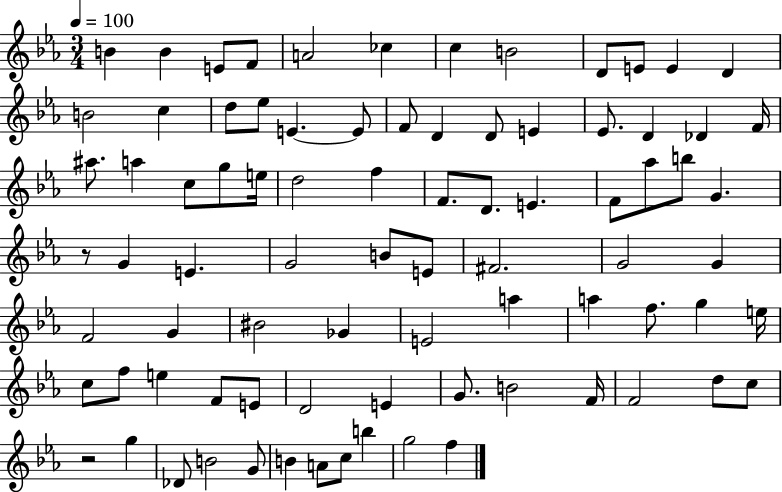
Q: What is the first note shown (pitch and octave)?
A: B4